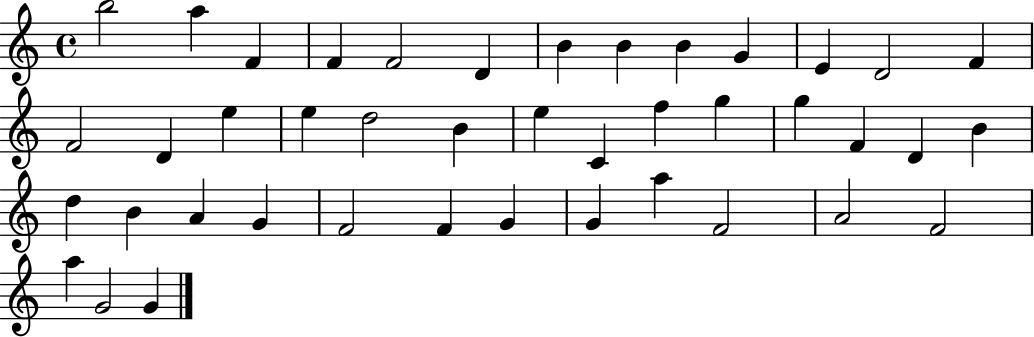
{
  \clef treble
  \time 4/4
  \defaultTimeSignature
  \key c \major
  b''2 a''4 f'4 | f'4 f'2 d'4 | b'4 b'4 b'4 g'4 | e'4 d'2 f'4 | \break f'2 d'4 e''4 | e''4 d''2 b'4 | e''4 c'4 f''4 g''4 | g''4 f'4 d'4 b'4 | \break d''4 b'4 a'4 g'4 | f'2 f'4 g'4 | g'4 a''4 f'2 | a'2 f'2 | \break a''4 g'2 g'4 | \bar "|."
}